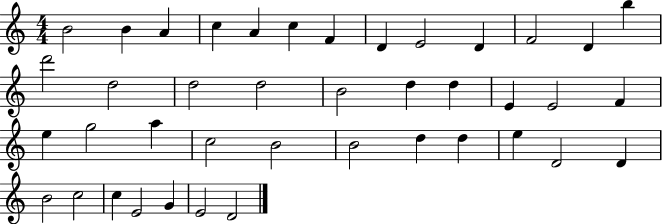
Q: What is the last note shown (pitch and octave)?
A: D4